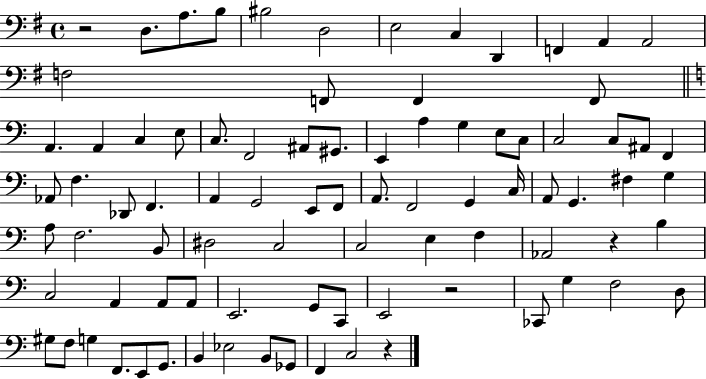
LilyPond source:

{
  \clef bass
  \time 4/4
  \defaultTimeSignature
  \key g \major
  r2 d8. a8. b8 | bis2 d2 | e2 c4 d,4 | f,4 a,4 a,2 | \break f2 f,8 f,4 f,8 | \bar "||" \break \key a \minor a,4. a,4 c4 e8 | c8. f,2 ais,8 gis,8. | e,4 a4 g4 e8 c8 | c2 c8 ais,8 f,4 | \break aes,8 f4. des,8 f,4. | a,4 g,2 e,8 f,8 | a,8. f,2 g,4 c16 | a,8 g,4. fis4 g4 | \break a8 f2. b,8 | dis2 c2 | c2 e4 f4 | aes,2 r4 b4 | \break c2 a,4 a,8 a,8 | e,2. g,8 c,8 | e,2 r2 | ces,8 g4 f2 d8 | \break gis8 f8 g4 f,8. e,8 g,8. | b,4 ees2 b,8 ges,8 | f,4 c2 r4 | \bar "|."
}